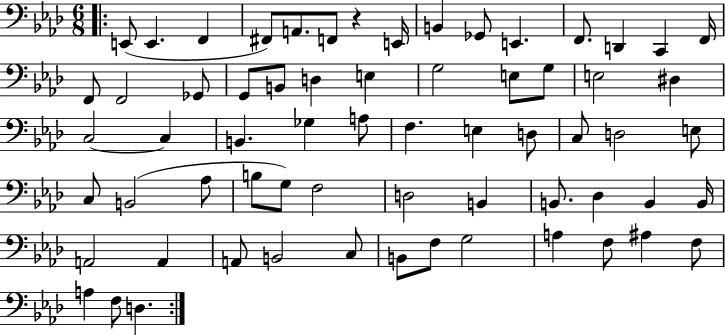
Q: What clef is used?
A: bass